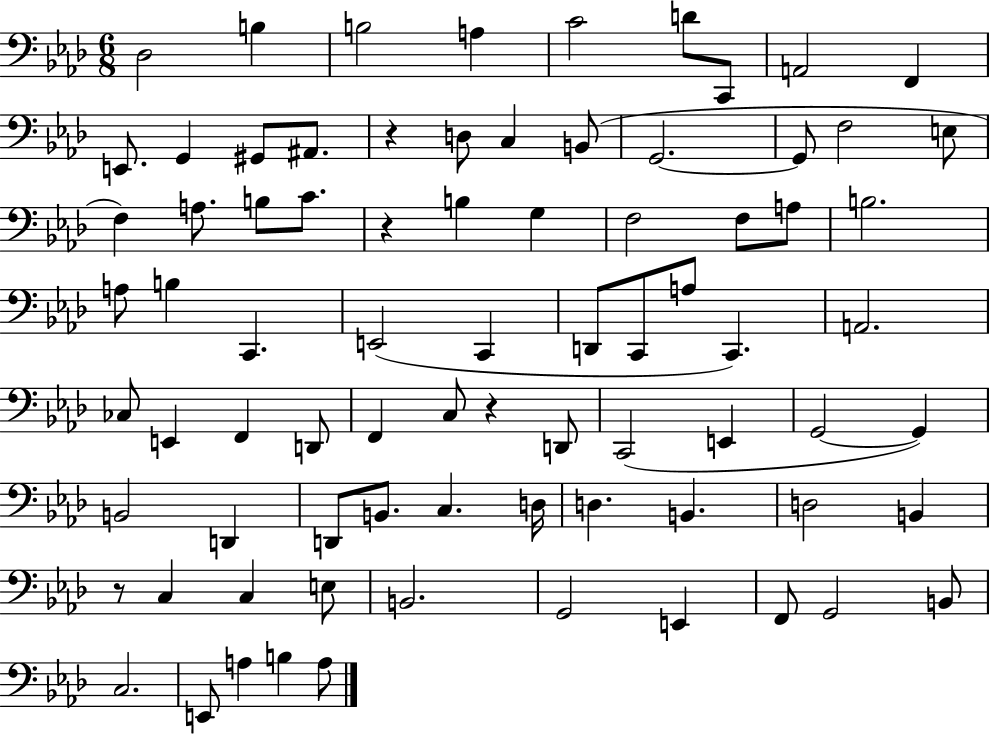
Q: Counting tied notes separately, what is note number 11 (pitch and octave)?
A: G2